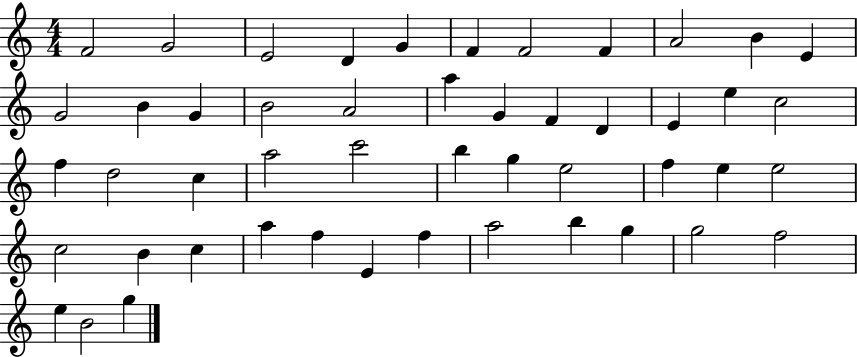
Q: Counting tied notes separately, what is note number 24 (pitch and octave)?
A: F5